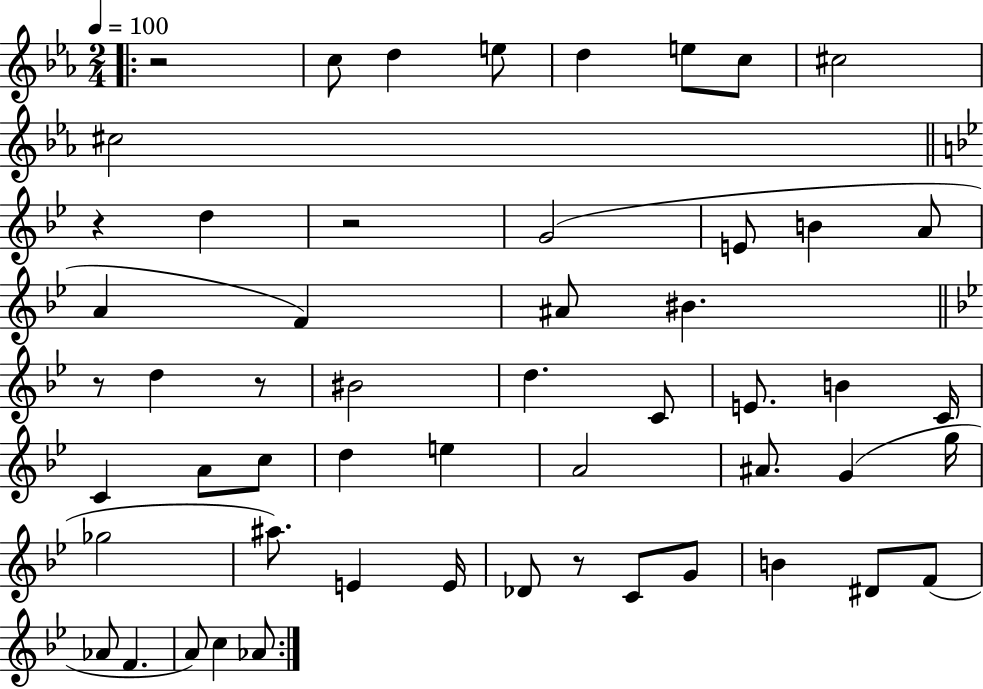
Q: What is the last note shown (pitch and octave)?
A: Ab4